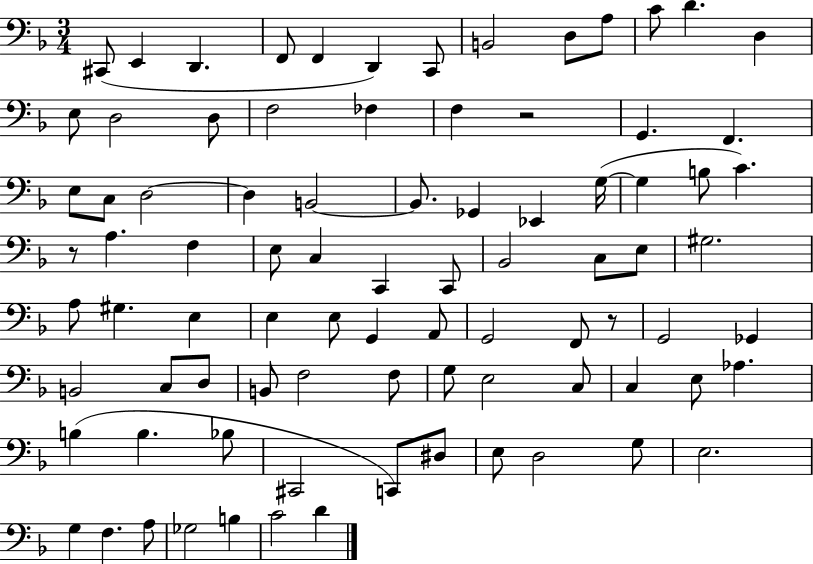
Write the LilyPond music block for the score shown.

{
  \clef bass
  \numericTimeSignature
  \time 3/4
  \key f \major
  cis,8( e,4 d,4. | f,8 f,4 d,4) c,8 | b,2 d8 a8 | c'8 d'4. d4 | \break e8 d2 d8 | f2 fes4 | f4 r2 | g,4. f,4. | \break e8 c8 d2~ | d4 b,2~ | b,8. ges,4 ees,4 g16~( | g4 b8 c'4.) | \break r8 a4. f4 | e8 c4 c,4 c,8 | bes,2 c8 e8 | gis2. | \break a8 gis4. e4 | e4 e8 g,4 a,8 | g,2 f,8 r8 | g,2 ges,4 | \break b,2 c8 d8 | b,8 f2 f8 | g8 e2 c8 | c4 e8 aes4. | \break b4( b4. bes8 | cis,2 c,8) dis8 | e8 d2 g8 | e2. | \break g4 f4. a8 | ges2 b4 | c'2 d'4 | \bar "|."
}